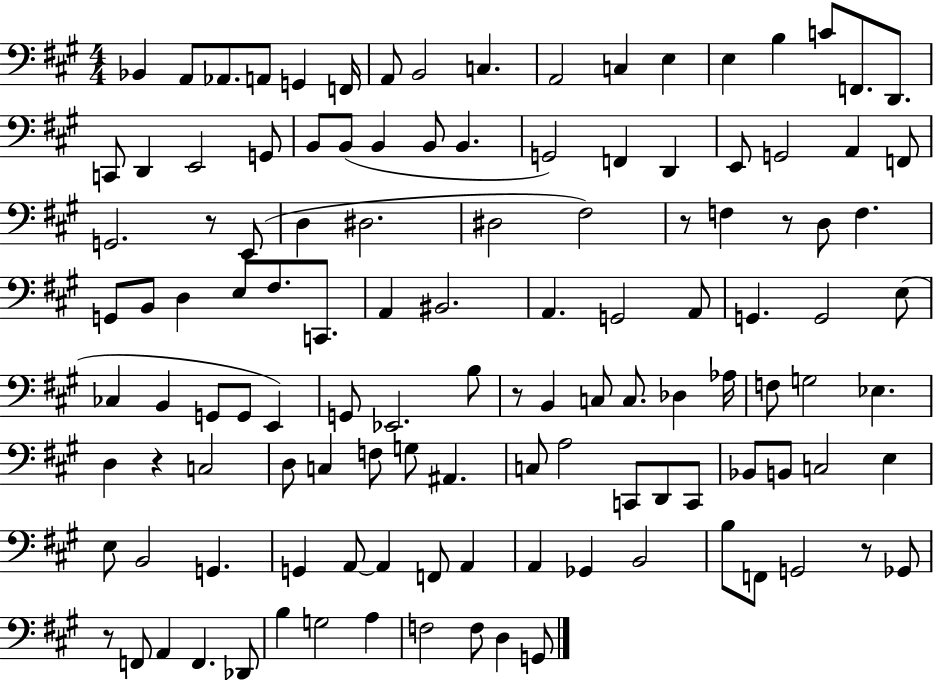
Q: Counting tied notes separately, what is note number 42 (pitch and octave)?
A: F3